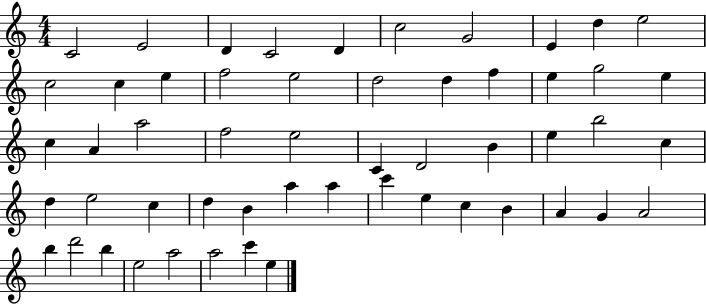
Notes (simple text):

C4/h E4/h D4/q C4/h D4/q C5/h G4/h E4/q D5/q E5/h C5/h C5/q E5/q F5/h E5/h D5/h D5/q F5/q E5/q G5/h E5/q C5/q A4/q A5/h F5/h E5/h C4/q D4/h B4/q E5/q B5/h C5/q D5/q E5/h C5/q D5/q B4/q A5/q A5/q C6/q E5/q C5/q B4/q A4/q G4/q A4/h B5/q D6/h B5/q E5/h A5/h A5/h C6/q E5/q